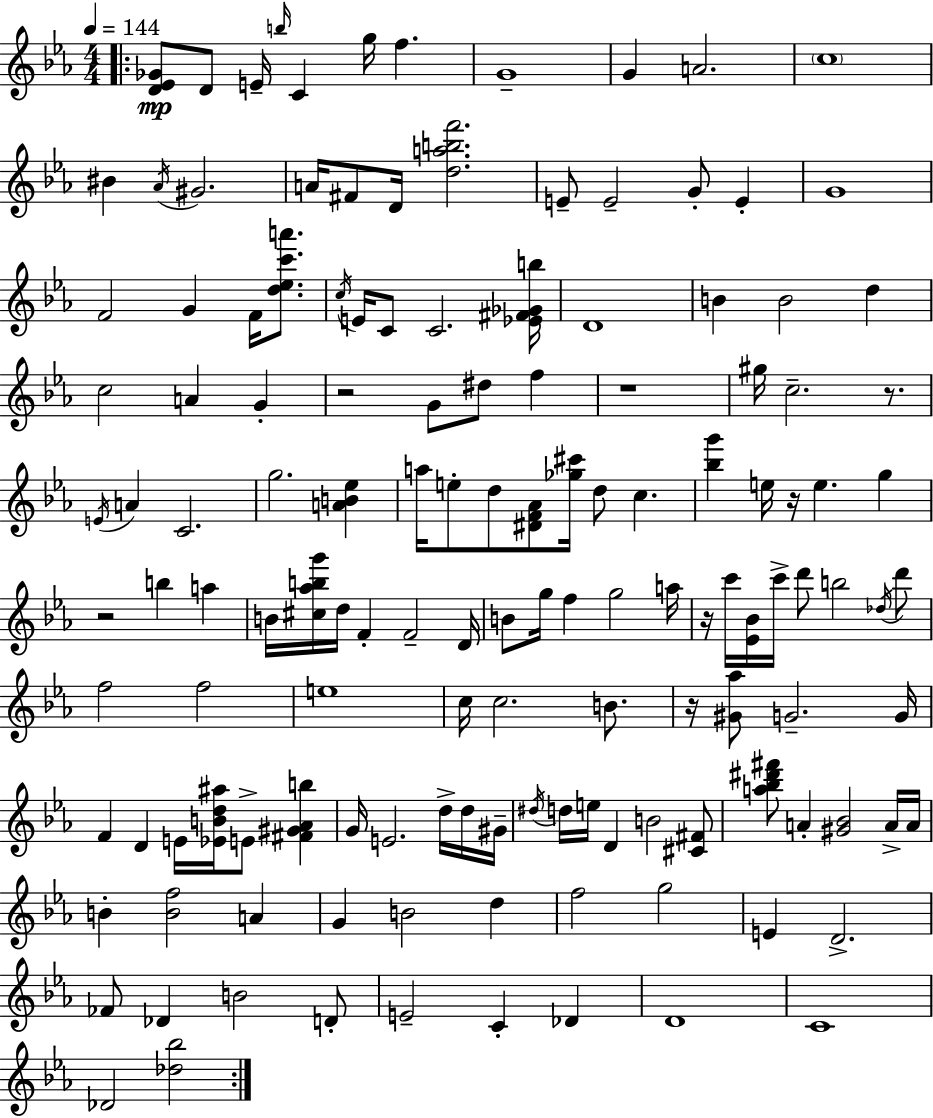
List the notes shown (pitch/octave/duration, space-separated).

[D4,Eb4,Gb4]/e D4/e E4/s {B5/s} C4/q G5/s F5/q. G4/w G4/q A4/h. C5/w B#4/q {Ab4/s} G#4/h. A4/s F#4/e D4/s [D5,A5,B5,F6]/h. E4/e E4/h G4/e E4/q G4/w F4/h G4/q F4/s [D5,Eb5,C6,A6]/e. {C5/s} E4/s C4/e C4/h. [Eb4,F#4,Gb4,B5]/s D4/w B4/q B4/h D5/q C5/h A4/q G4/q R/h G4/e D#5/e F5/q R/w G#5/s C5/h. R/e. {E4/s} A4/q C4/h. G5/h. [A4,B4,Eb5]/q A5/s E5/e D5/e [D#4,F4,Ab4]/e [Gb5,C#6]/s D5/e C5/q. [Bb5,G6]/q E5/s R/s E5/q. G5/q R/h B5/q A5/q B4/s [C#5,Ab5,B5,G6]/s D5/s F4/q F4/h D4/s B4/e G5/s F5/q G5/h A5/s R/s C6/s [Eb4,Bb4]/s C6/s D6/e B5/h {Db5/s} D6/e F5/h F5/h E5/w C5/s C5/h. B4/e. R/s [G#4,Ab5]/e G4/h. G4/s F4/q D4/q E4/s [Eb4,B4,D5,A#5]/s E4/e [F#4,G#4,Ab4,B5]/q G4/s E4/h. D5/s D5/s G#4/s {D#5/s} D5/s E5/s D4/q B4/h [C#4,F#4]/e [A5,Bb5,D#6,F#6]/e A4/q [G#4,Bb4]/h A4/s A4/s B4/q [B4,F5]/h A4/q G4/q B4/h D5/q F5/h G5/h E4/q D4/h. Fb4/e Db4/q B4/h D4/e E4/h C4/q Db4/q D4/w C4/w Db4/h [Db5,Bb5]/h